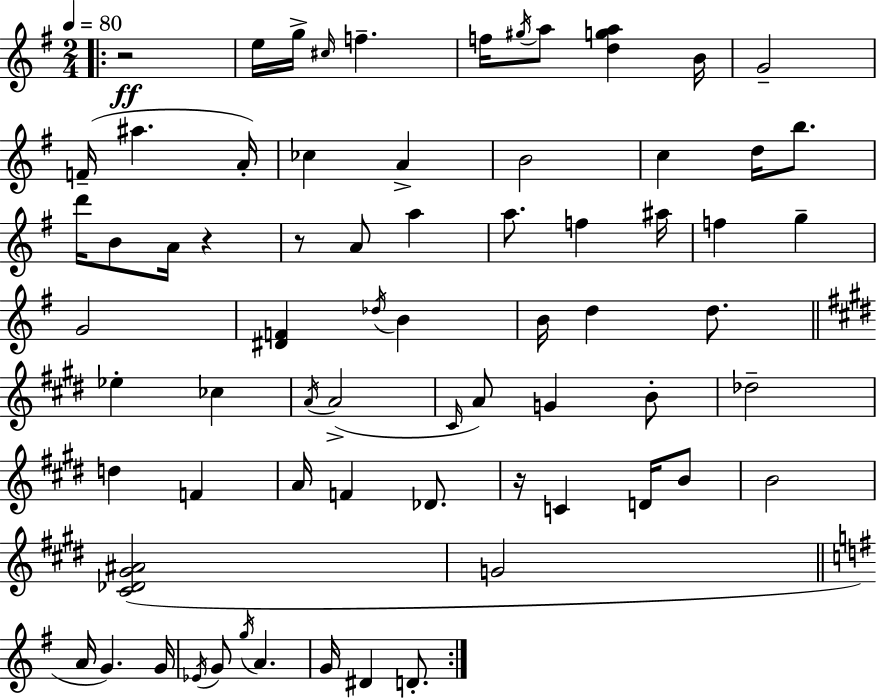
X:1
T:
M:2/4
L:1/8
Q:1/4=80
K:Em
|: !ff!z4 | e/2 !accent!g/2 {^c/2} !tenuto!=f3 | =f/2 {/^g/2} a [d=ga]2 B/2 | !tenuto!G4 |
(!tenuto!=F/2 ^a3 .=A/2) | _c2 !accent!A2 | B4 | c2 d/2 b3/2 |
d'/2 B A/2 z2 | z A a2 | a3/2 =f2 ^a/2 | =f2 !tenuto!g2 |
G4 | [^D=F]2 {/_d/2} B2 | B/2 d2 d3/2 ||
K:E
._e2 _c2 | {/A/2} (!accent!A4 | {C/2} A) =G2 .B | !tenuto!_d4 |
=d2 =F2 | A/2 =F2 _D3/2 | z/2 =C2 =D/2 B | B4 |
([C_DG^A]4 | =G4 ||
K:Em
A/2 G3) G/2 | {/_E/2} G {/g/2} A3 | G/2 ^D2 .=D3/2 :|